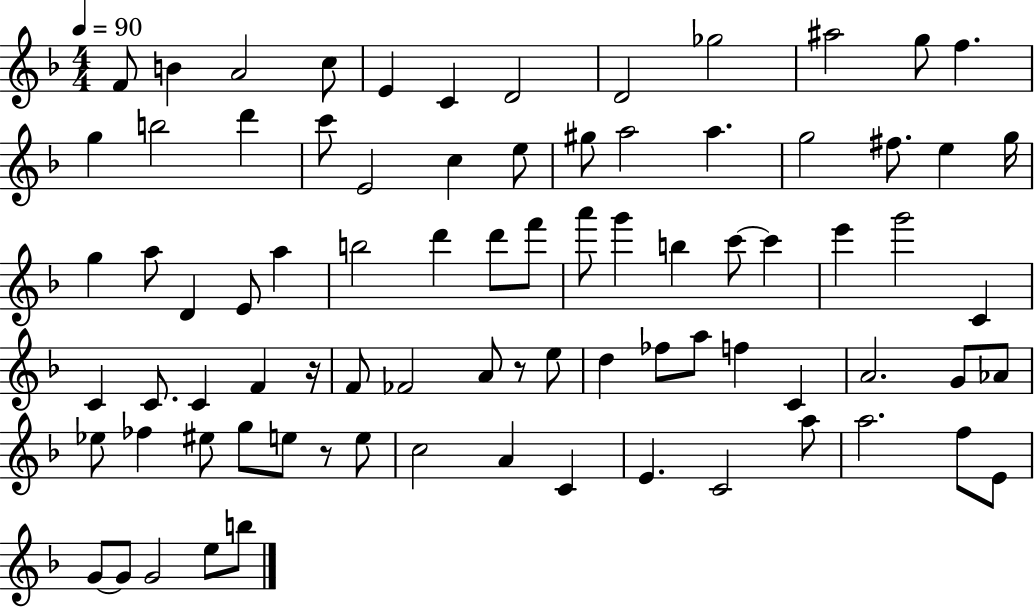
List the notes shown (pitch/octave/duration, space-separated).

F4/e B4/q A4/h C5/e E4/q C4/q D4/h D4/h Gb5/h A#5/h G5/e F5/q. G5/q B5/h D6/q C6/e E4/h C5/q E5/e G#5/e A5/h A5/q. G5/h F#5/e. E5/q G5/s G5/q A5/e D4/q E4/e A5/q B5/h D6/q D6/e F6/e A6/e G6/q B5/q C6/e C6/q E6/q G6/h C4/q C4/q C4/e. C4/q F4/q R/s F4/e Fb4/h A4/e R/e E5/e D5/q Fb5/e A5/e F5/q C4/q A4/h. G4/e Ab4/e Eb5/e Fb5/q E#5/e G5/e E5/e R/e E5/e C5/h A4/q C4/q E4/q. C4/h A5/e A5/h. F5/e E4/e G4/e G4/e G4/h E5/e B5/e